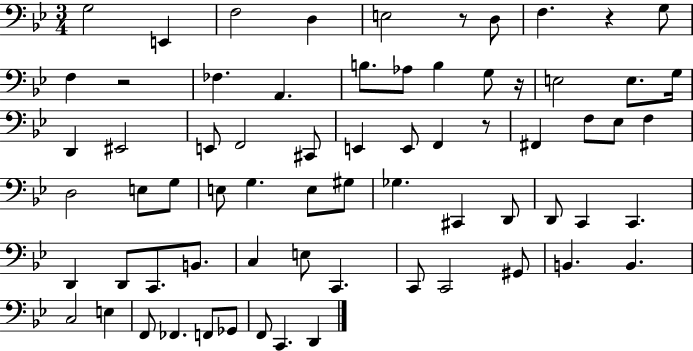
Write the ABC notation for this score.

X:1
T:
M:3/4
L:1/8
K:Bb clef=bass
G,4 =E,,2 | F,4 D,2 | =E,4 z D, | F,3 z2 G, |
F,2 z4 | _F,3 A,,3 | =B,3/2 _A, =B,2 G, z/2 | =E,4 =E,3/2 G,/2 |
D,,2 ^E,,4 | =E,, F,,4 ^C,, | =E,,2 =E,, F,,2 z | ^F,,2 =F, E, =F,2 |
D,4 =E, G, | =E, G,3 =E, ^G, | _G,3 ^C,,2 D,, | D,, C,,2 C,,3 |
D,,2 D,, C,,3/2 =B,,3/2 | C,2 =E, C,,3 | C,, C,,4 ^G,, | =B,,3 =B,,3 |
C,4 =E,2 | F,, _F,,3 =F,, _G,, | F,, C,,3 D,,2 |]